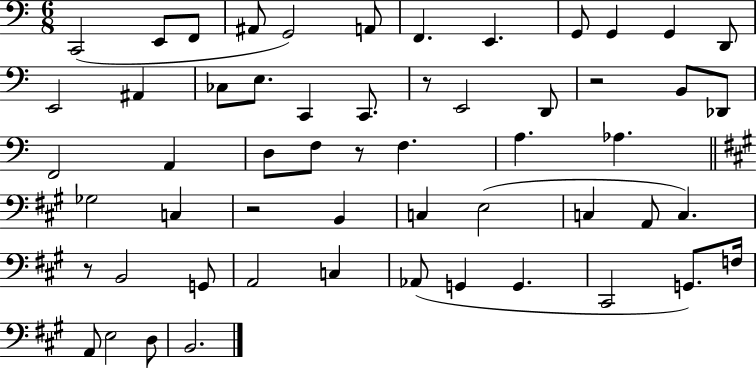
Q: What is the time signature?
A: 6/8